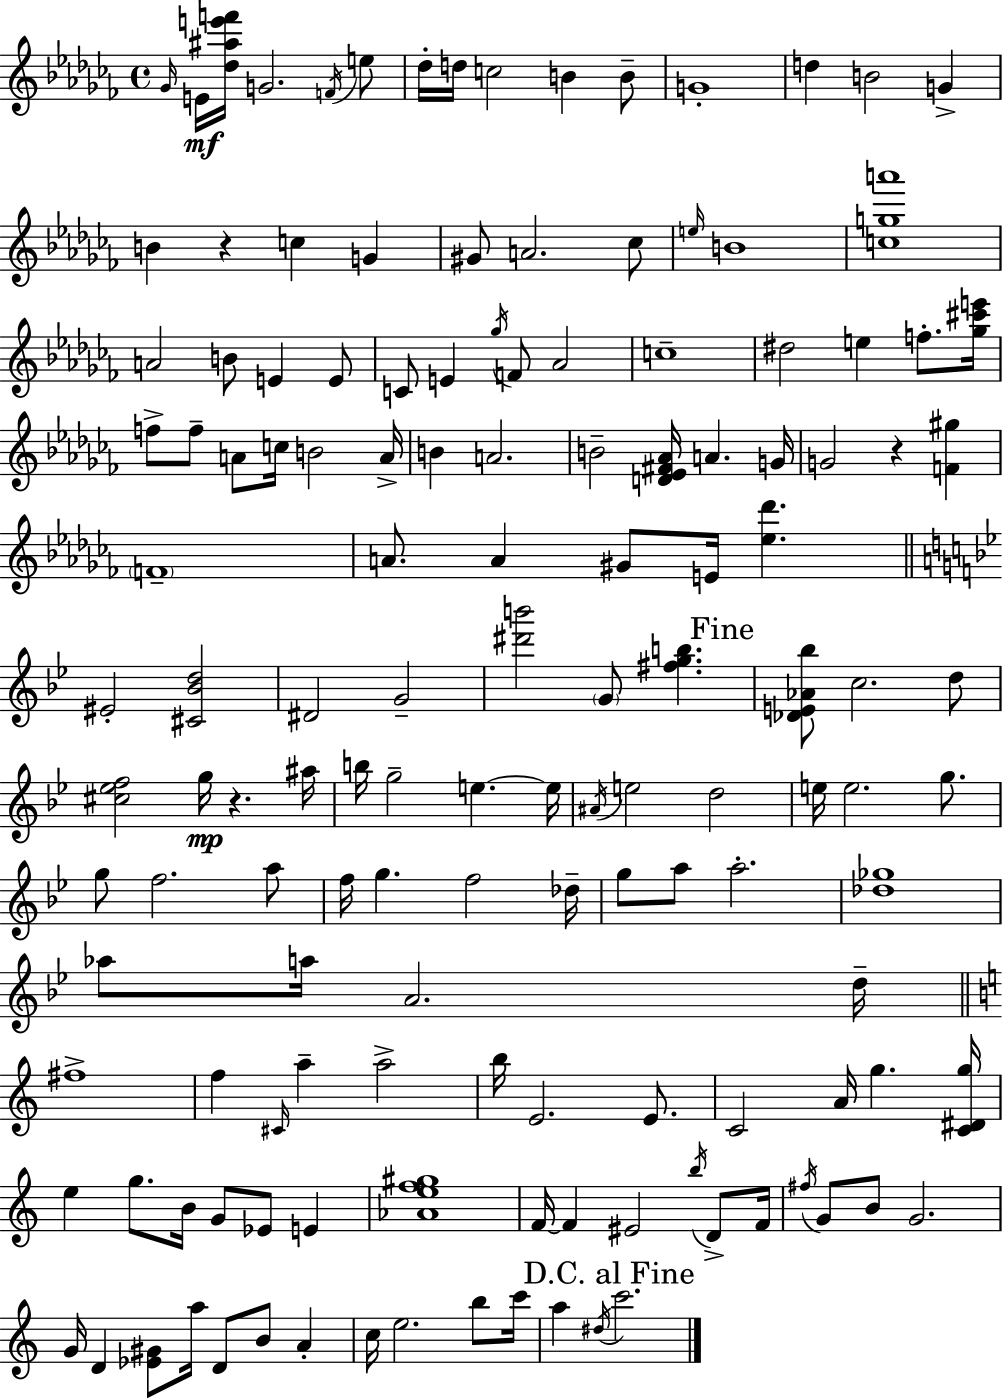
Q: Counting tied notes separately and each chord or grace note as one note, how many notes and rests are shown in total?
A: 142